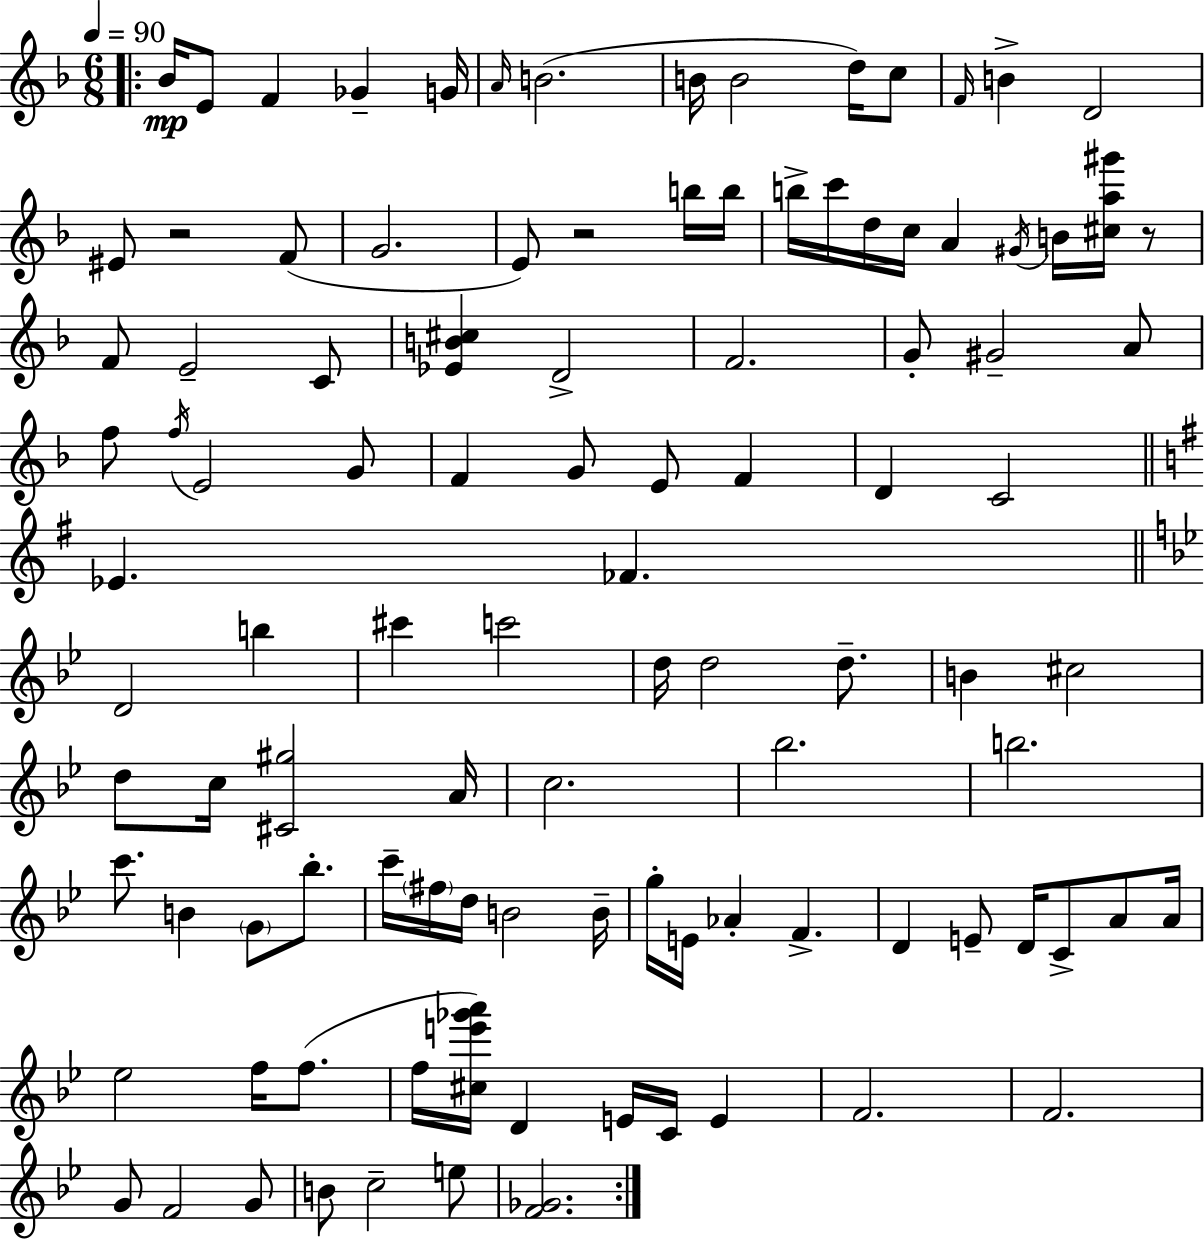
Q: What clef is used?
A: treble